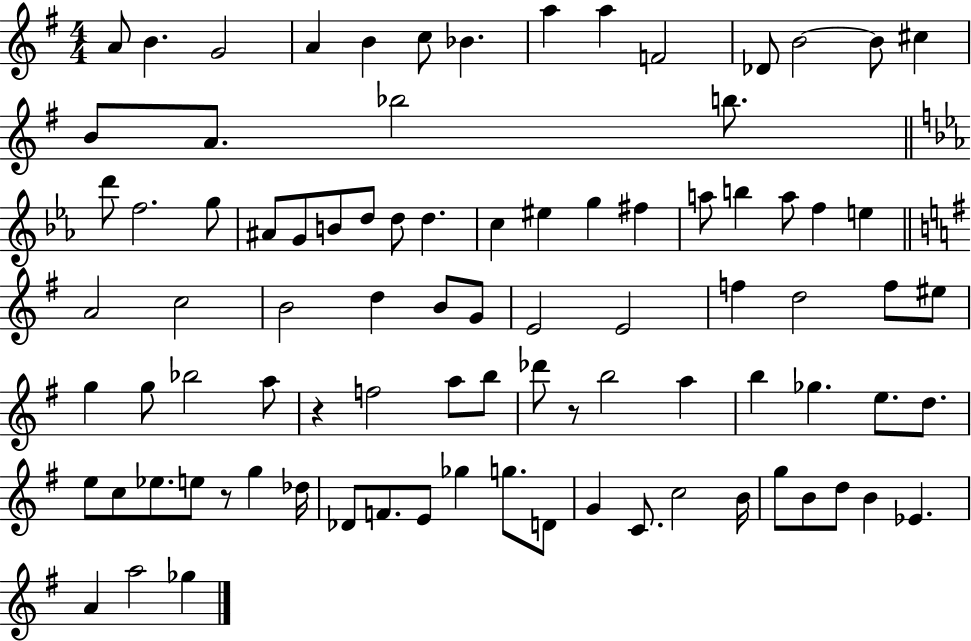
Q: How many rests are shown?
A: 3